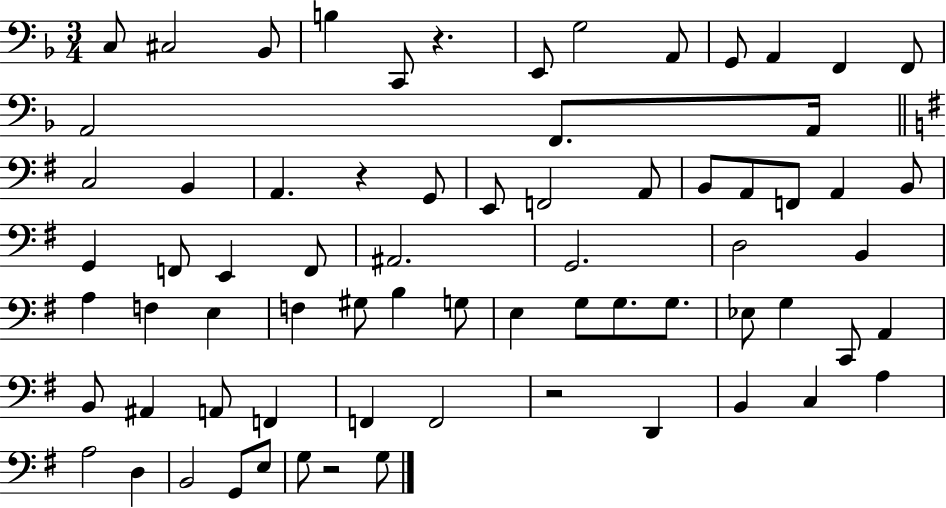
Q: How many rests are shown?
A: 4